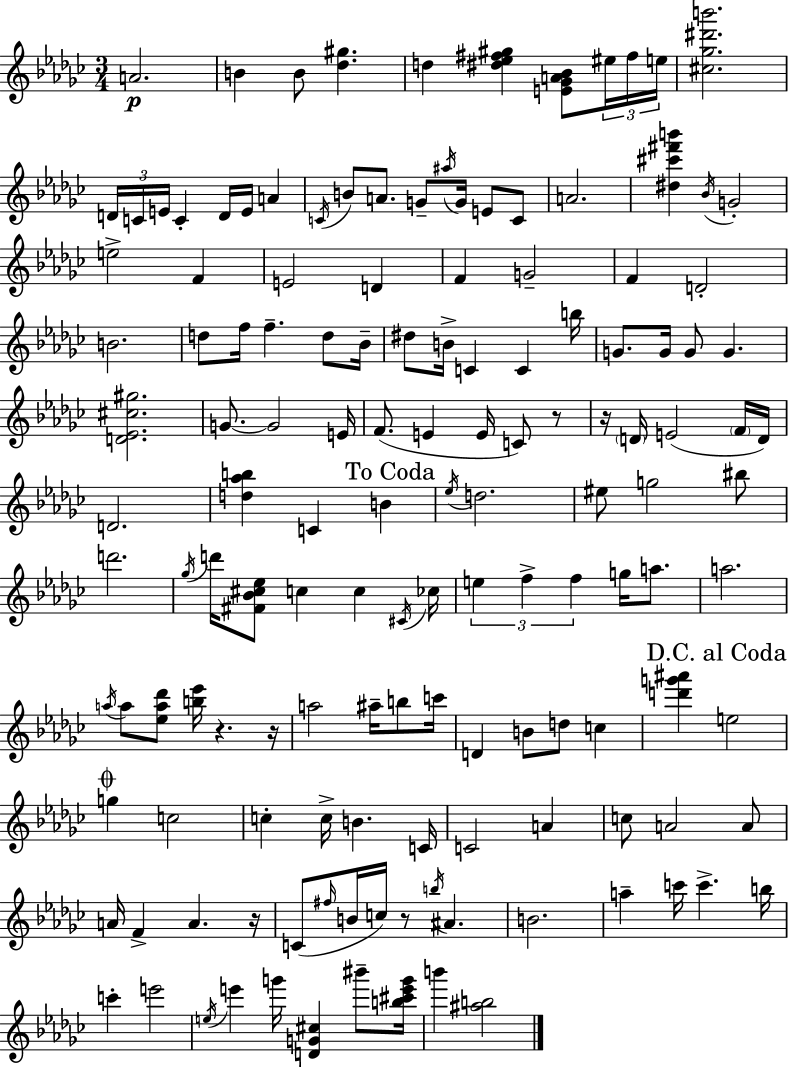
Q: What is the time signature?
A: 3/4